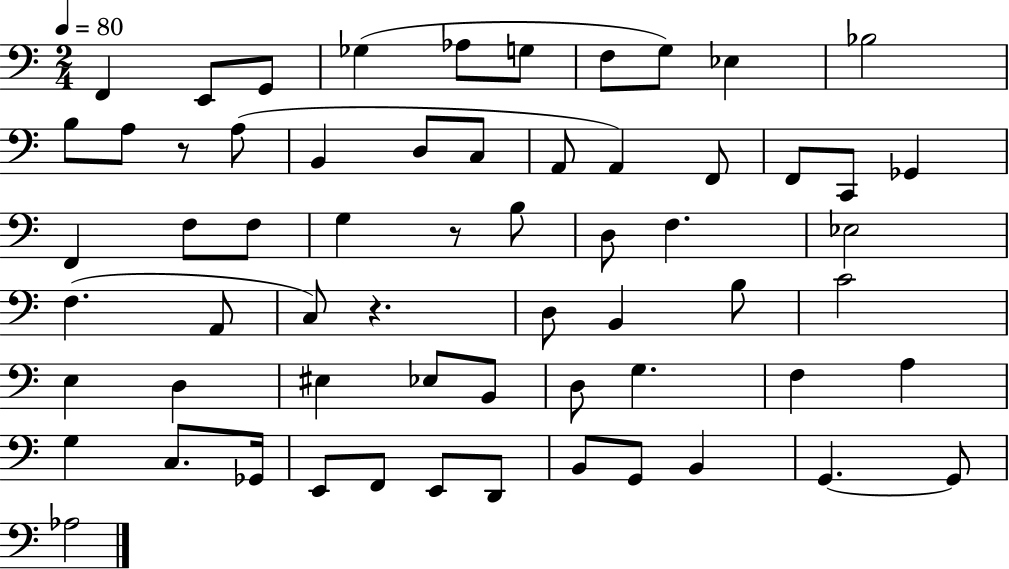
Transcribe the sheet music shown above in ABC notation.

X:1
T:
M:2/4
L:1/8
Q:1/4=80
K:C clef=bass
F,,2 E,, G,, | (_G,2 _A, =G, | F, G,) _E,2 | _B,4 |
B, A, z (A, | B,,2 D, C, | A,, A,,2) F,, | F,, C,, _G,,2 |
F,,2 F, F, | G,2 z B, | D, F,3 | _E,4 |
(F,3 A,, | C,) z3 | D, B,,2 B, | C4 |
E,2 D,2 | ^E,2 _E, B,, | D, G,3 | F,2 A,2 |
G,2 C,3/2 _G,,/2 | E,, F,, E,, D,, | B,, G,, B,,2 | G,,3- G,, |
_A,4 |]